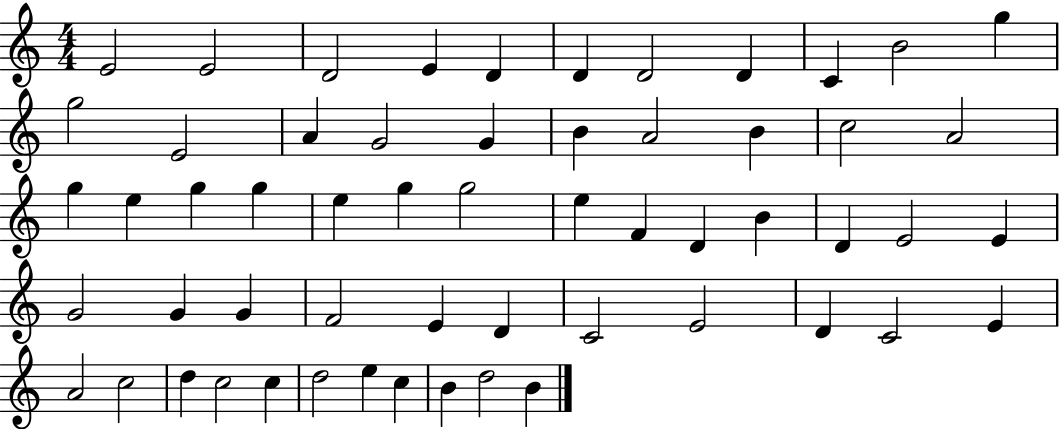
E4/h E4/h D4/h E4/q D4/q D4/q D4/h D4/q C4/q B4/h G5/q G5/h E4/h A4/q G4/h G4/q B4/q A4/h B4/q C5/h A4/h G5/q E5/q G5/q G5/q E5/q G5/q G5/h E5/q F4/q D4/q B4/q D4/q E4/h E4/q G4/h G4/q G4/q F4/h E4/q D4/q C4/h E4/h D4/q C4/h E4/q A4/h C5/h D5/q C5/h C5/q D5/h E5/q C5/q B4/q D5/h B4/q